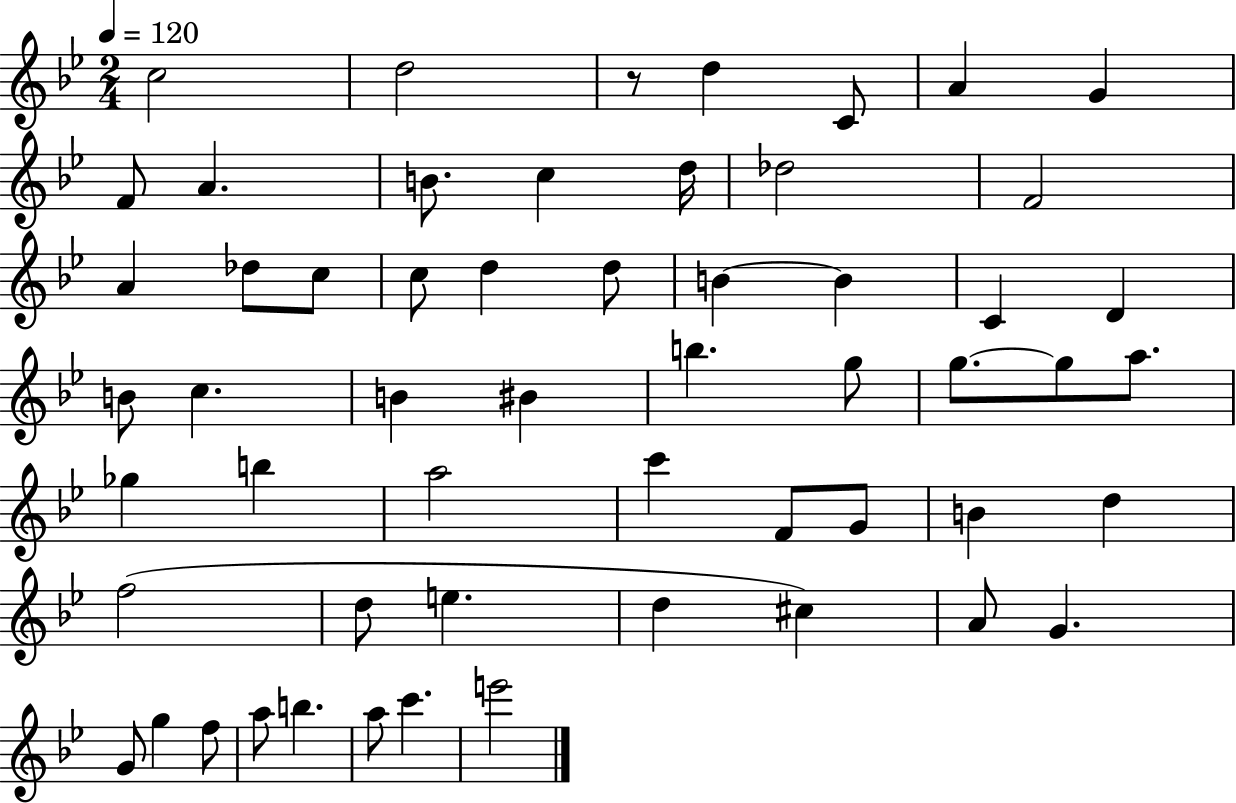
C5/h D5/h R/e D5/q C4/e A4/q G4/q F4/e A4/q. B4/e. C5/q D5/s Db5/h F4/h A4/q Db5/e C5/e C5/e D5/q D5/e B4/q B4/q C4/q D4/q B4/e C5/q. B4/q B#4/q B5/q. G5/e G5/e. G5/e A5/e. Gb5/q B5/q A5/h C6/q F4/e G4/e B4/q D5/q F5/h D5/e E5/q. D5/q C#5/q A4/e G4/q. G4/e G5/q F5/e A5/e B5/q. A5/e C6/q. E6/h